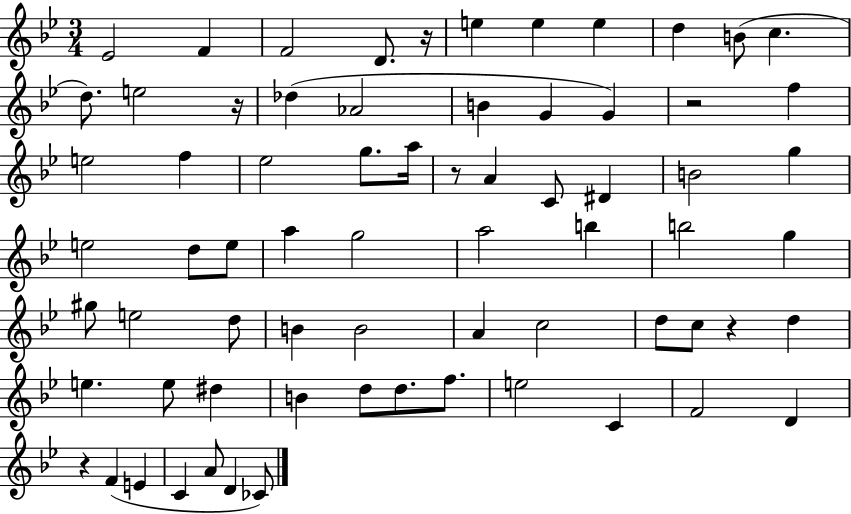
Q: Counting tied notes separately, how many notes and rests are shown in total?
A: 70